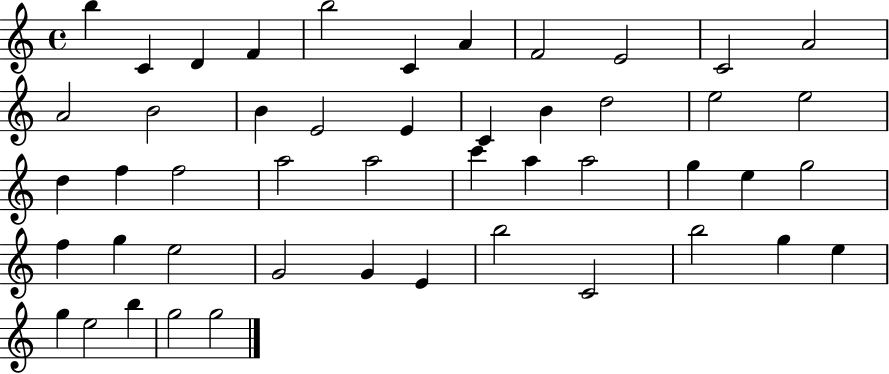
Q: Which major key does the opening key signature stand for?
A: C major